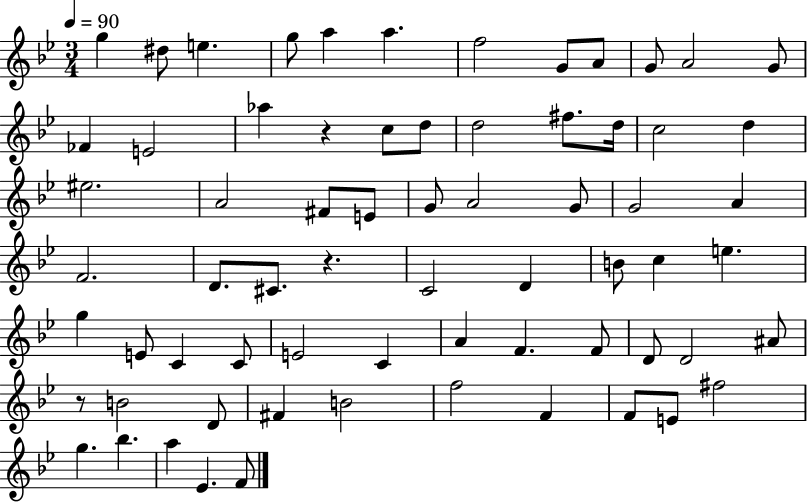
{
  \clef treble
  \numericTimeSignature
  \time 3/4
  \key bes \major
  \tempo 4 = 90
  g''4 dis''8 e''4. | g''8 a''4 a''4. | f''2 g'8 a'8 | g'8 a'2 g'8 | \break fes'4 e'2 | aes''4 r4 c''8 d''8 | d''2 fis''8. d''16 | c''2 d''4 | \break eis''2. | a'2 fis'8 e'8 | g'8 a'2 g'8 | g'2 a'4 | \break f'2. | d'8. cis'8. r4. | c'2 d'4 | b'8 c''4 e''4. | \break g''4 e'8 c'4 c'8 | e'2 c'4 | a'4 f'4. f'8 | d'8 d'2 ais'8 | \break r8 b'2 d'8 | fis'4 b'2 | f''2 f'4 | f'8 e'8 fis''2 | \break g''4. bes''4. | a''4 ees'4. f'8 | \bar "|."
}